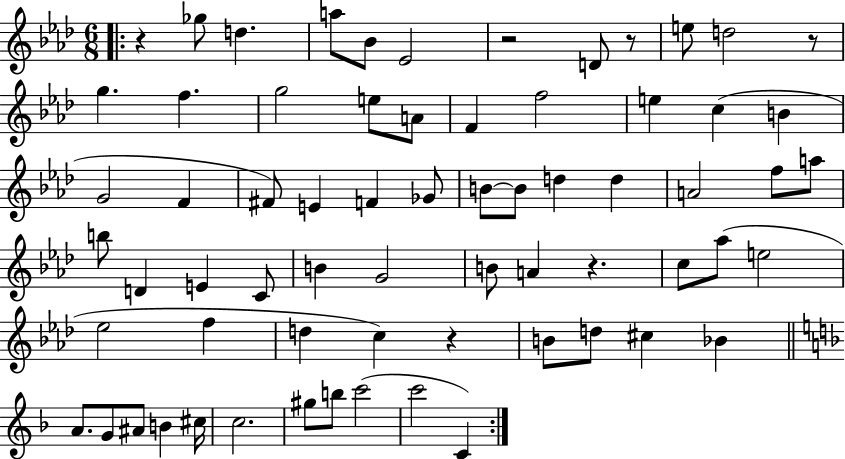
X:1
T:
M:6/8
L:1/8
K:Ab
|: z2 _g =d3 | =a B E4 | z4 =D z | =e =d4 z |
g3 f3 | g4 =e =A | F2 f4 | =e2 (c2 =B2 |
G4 F2 | ^F) =E2 =F2 _G | =B- =B =d2 =d2 | =A4 f =a |
=b =D2 =E2 C | =B2 G4 | =B =A2 z3 | c (a =e4 |
e4 f2 | =d2 c2) z2 | =B =d ^c2 _B2 ||
K:F
A3/2 G ^A =B2 ^c/2 | c6 | ^g =b (c'4 | c'4 C2) :|